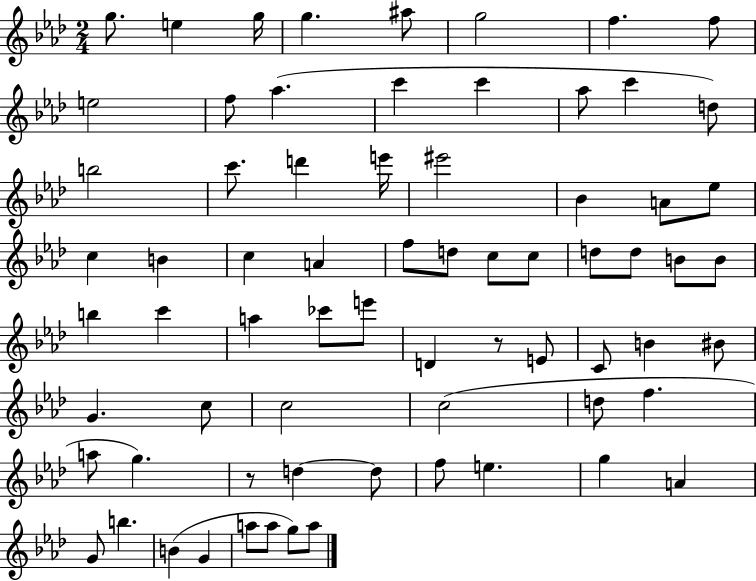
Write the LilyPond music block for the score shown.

{
  \clef treble
  \numericTimeSignature
  \time 2/4
  \key aes \major
  g''8. e''4 g''16 | g''4. ais''8 | g''2 | f''4. f''8 | \break e''2 | f''8 aes''4.( | c'''4 c'''4 | aes''8 c'''4 d''8) | \break b''2 | c'''8. d'''4 e'''16 | eis'''2 | bes'4 a'8 ees''8 | \break c''4 b'4 | c''4 a'4 | f''8 d''8 c''8 c''8 | d''8 d''8 b'8 b'8 | \break b''4 c'''4 | a''4 ces'''8 e'''8 | d'4 r8 e'8 | c'8 b'4 bis'8 | \break g'4. c''8 | c''2 | c''2( | d''8 f''4. | \break a''8 g''4.) | r8 d''4~ d''8 | f''8 e''4. | g''4 a'4 | \break g'8 b''4. | b'4( g'4 | a''8 a''8 g''8) a''8 | \bar "|."
}